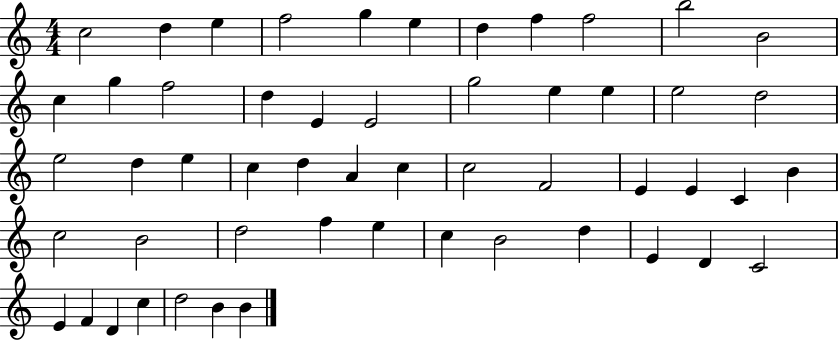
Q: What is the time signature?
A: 4/4